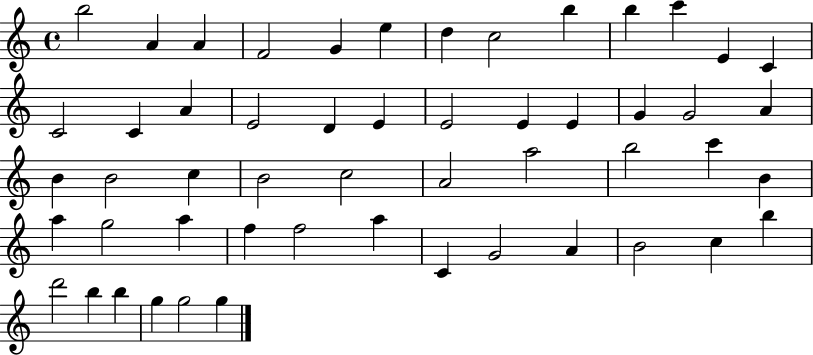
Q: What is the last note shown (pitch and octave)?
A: G5